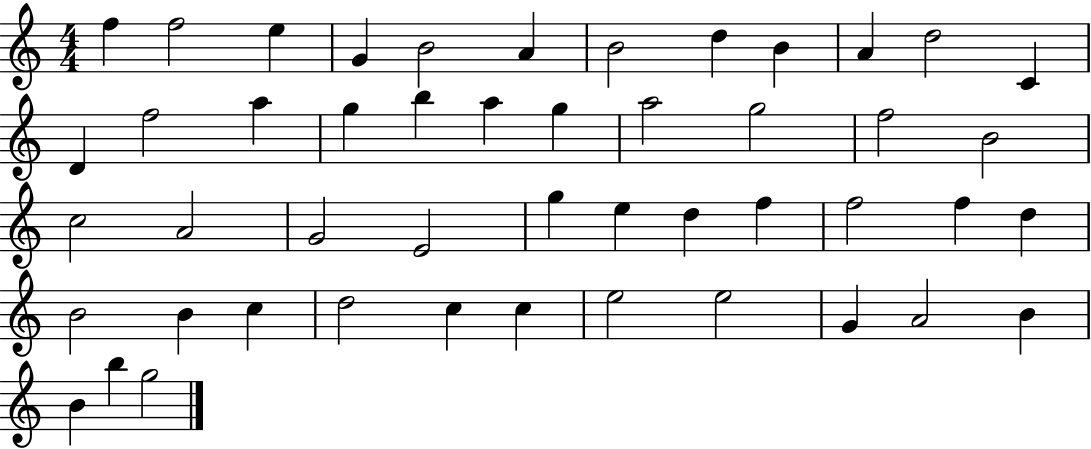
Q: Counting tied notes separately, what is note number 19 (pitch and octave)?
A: G5